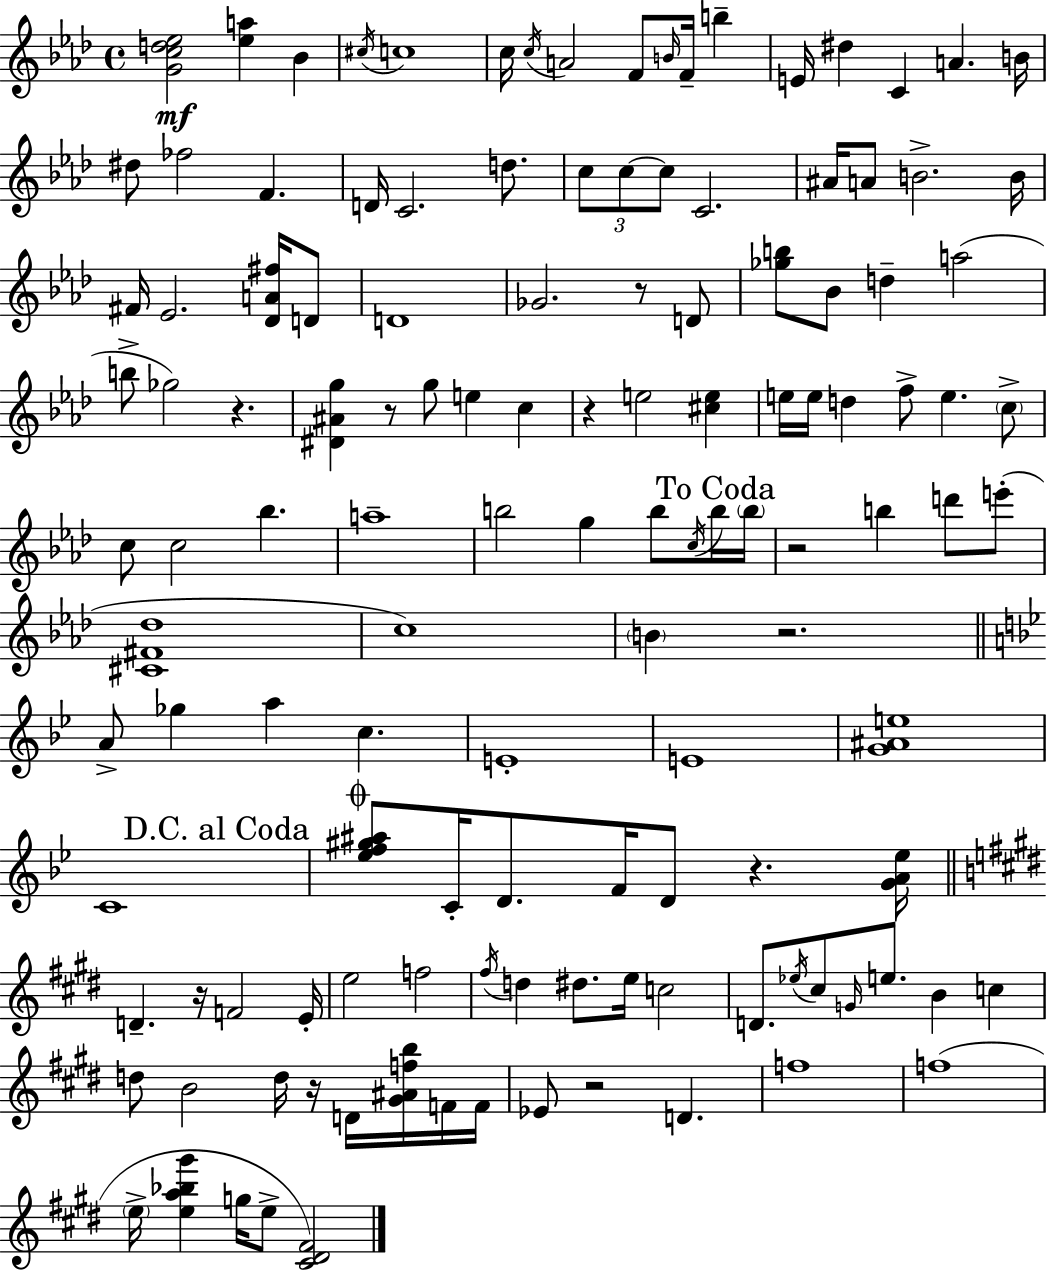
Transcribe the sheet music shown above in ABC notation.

X:1
T:
M:C
L:1/8
K:Ab
!mf![Gc=de]4 [e=a]2 B2 | {/^c/2} =c8 | c/2 {/c/2} =A4 F {=B/2} !tenuto!F/2 !tenuto!=b2 | =E/2 ^d2 C2 =A3 =B/2 |
^d _f4 =F3 | =D/2 C6 =d3/2 | (3c c- c C6 | ^A/2 =A !accent!=B6 =B/2 |
^F/2 E6 [D=A^f]/2 =D | =D8 | _G6 z =D | [_g=b] _B !tenuto!=d2 (=a4 |
!accent!=b _g4) z3 | [^D^Ag]2 z g =e2 c2 | z2 =e4 [^c=e]2 | =e/2 =e/2 =d2 !accent!f =e3 !accent!c |
c c4 b3 | !tenuto!=a8 | =b4 g2 =b {/c/2} =b/2 =b/2 "^To Coda"| z4 =b2 =d' (.=e' |
[^C^Fd]8 | c8) | =B2 z6 ||
K:Gm
!accent!A _g2 a2 c3 | .=E8 | =E8 | [G^A=e]8 |
C8 "^D.C. al Coda"| !coda![ef^g^a] .C/2 D3/2 F/2 D z3 [=G=Ae]/2 ||
K:E
!tenuto!=D3 z/2 =F4 .E/2 | e4 =f4 | {/f/2} =d2 ^d3/2 e/2 =c4 | =D3/2 {/_e/2} c {=G/2} =e3/2 B2 =c2 |
=d B4 =d/2 z/2 =D/2 [G^A=fb]/2 =F/2 =F/2 | _E z4 =D3 | =f8 | (=f8 |
!accent!e/2 [ea_bg']2 =g/2 !accent!e [CDF]4) |]